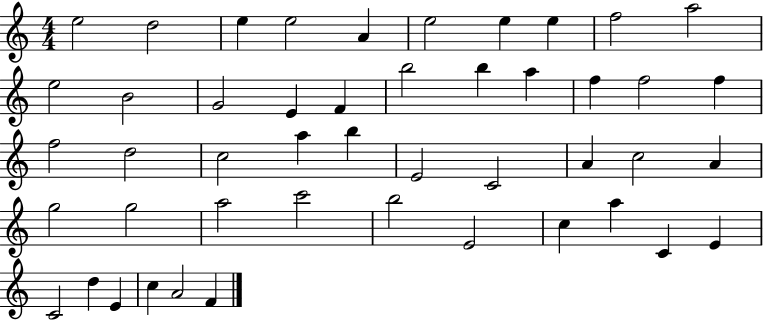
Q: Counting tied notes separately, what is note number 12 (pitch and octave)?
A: B4